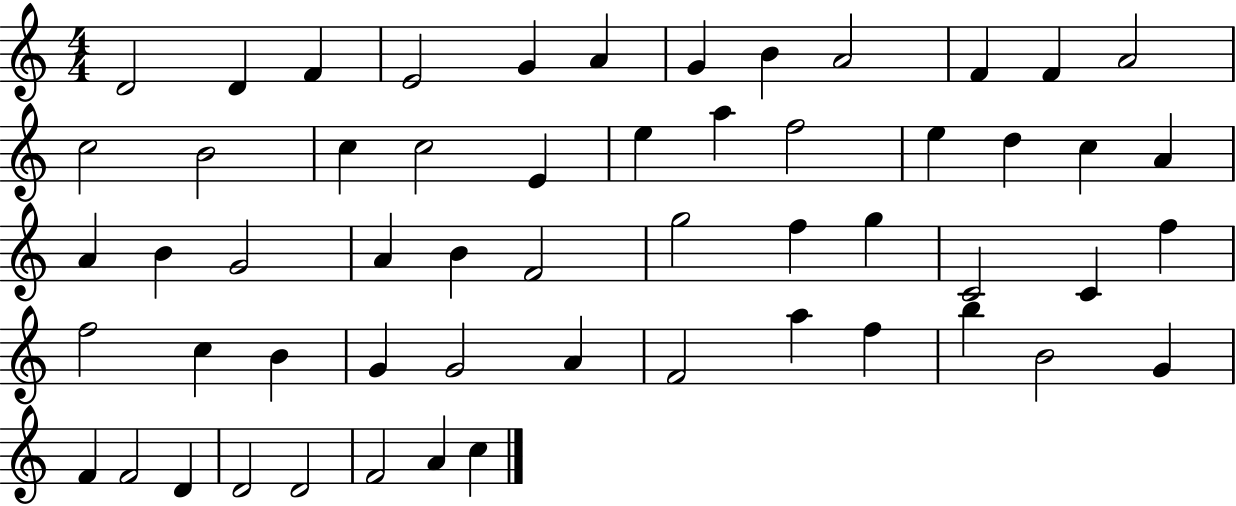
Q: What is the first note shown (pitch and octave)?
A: D4